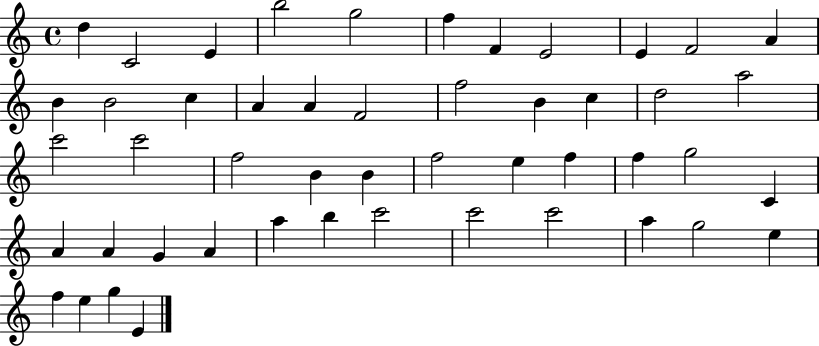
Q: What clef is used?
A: treble